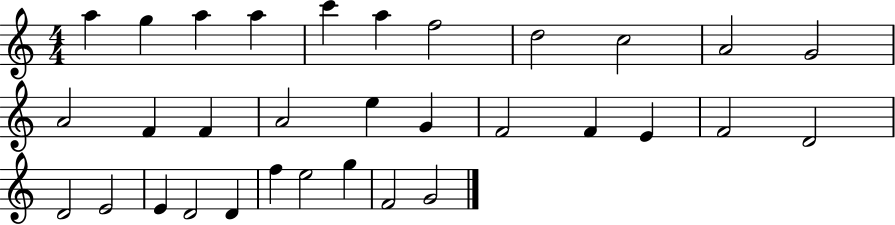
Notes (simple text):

A5/q G5/q A5/q A5/q C6/q A5/q F5/h D5/h C5/h A4/h G4/h A4/h F4/q F4/q A4/h E5/q G4/q F4/h F4/q E4/q F4/h D4/h D4/h E4/h E4/q D4/h D4/q F5/q E5/h G5/q F4/h G4/h